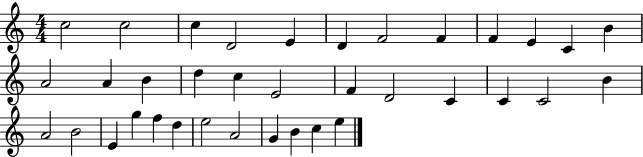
X:1
T:
M:4/4
L:1/8
K:C
c4 c4 | c2 D4 E2 | D2 F4 F2 | F2 E2 C2 B2 |
A4 A2 B2 | d2 c2 E4 | F2 D4 C2 | C2 C4 B2 |
A4 B4 | E2 g2 f2 d2 | e4 A4 | G2 B2 c2 e2 |]